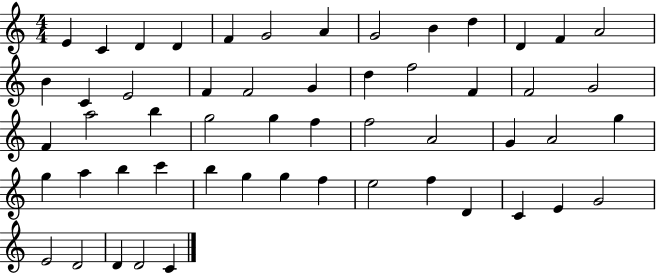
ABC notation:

X:1
T:
M:4/4
L:1/8
K:C
E2 C2 D2 D2 | F2 G4 A2 | G4 B2 d2 | D2 F2 A4 |
B2 C2 E4 | F2 F4 G2 | d2 f4 F2 | F4 G4 |
F2 a4 b2 | g4 g2 f2 | f4 A4 | G2 A4 g2 |
g2 a2 b2 c'2 | b2 g2 g2 f2 | e4 f2 D2 | C2 E2 G4 |
E4 D4 | D2 D4 C2 |]